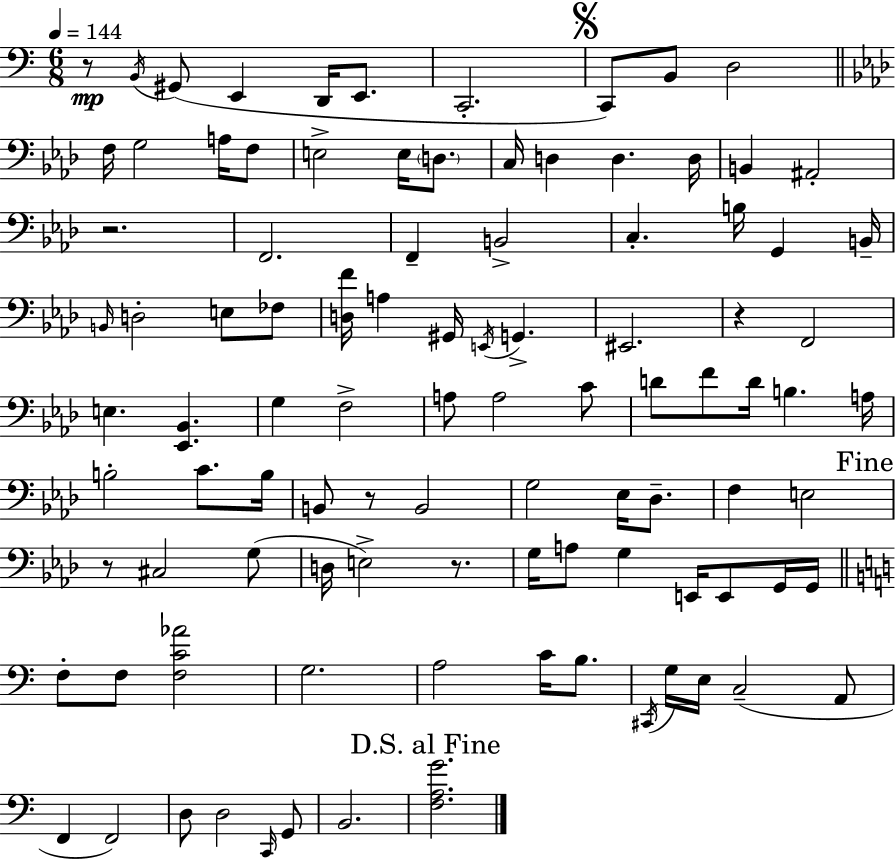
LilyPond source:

{
  \clef bass
  \numericTimeSignature
  \time 6/8
  \key c \major
  \tempo 4 = 144
  r8\mp \acciaccatura { b,16 } gis,8( e,4 d,16 e,8. | c,2.-. | \mark \markup { \musicglyph "scripts.segno" } c,8) b,8 d2 | \bar "||" \break \key aes \major f16 g2 a16 f8 | e2-> e16 \parenthesize d8. | c16 d4 d4. d16 | b,4 ais,2-. | \break r2. | f,2. | f,4-- b,2-> | c4.-. b16 g,4 b,16-- | \break \grace { b,16 } d2-. e8 fes8 | <d f'>16 a4 gis,16 \acciaccatura { e,16 } g,4.-> | eis,2. | r4 f,2 | \break e4. <ees, bes,>4. | g4 f2-> | a8 a2 c'8 | d'8 f'8 d'16 b4. a16 | \break b2-. c'8. b16 | b,8 r8 b,2 | g2 ees16 des8.-- | f4 e2 | \break \once \override Score.RehearsalMark.break-visibility = #begin-of-line-invisible \once \override Score.RehearsalMark.self-alignment-X = #RIGHT \mark "Fine" r8 cis2 g8( | d16 e2->) r8. | g16 a8 g4 e,16 e,8 g,16 g,16 | \bar "||" \break \key c \major f8-. f8 <f c' aes'>2 | g2. | a2 c'16 b8. | \acciaccatura { cis,16 } g16 e16 c2--( a,8 | \break f,4 f,2) | d8 d2 \grace { c,16 } g,8 | b,2. | <f a g'>2. | \break \once \override Score.RehearsalMark.break-visibility = #begin-of-line-invisible \once \override Score.RehearsalMark.self-alignment-X = #RIGHT \mark "D.S. al Fine" \bar "|."
}